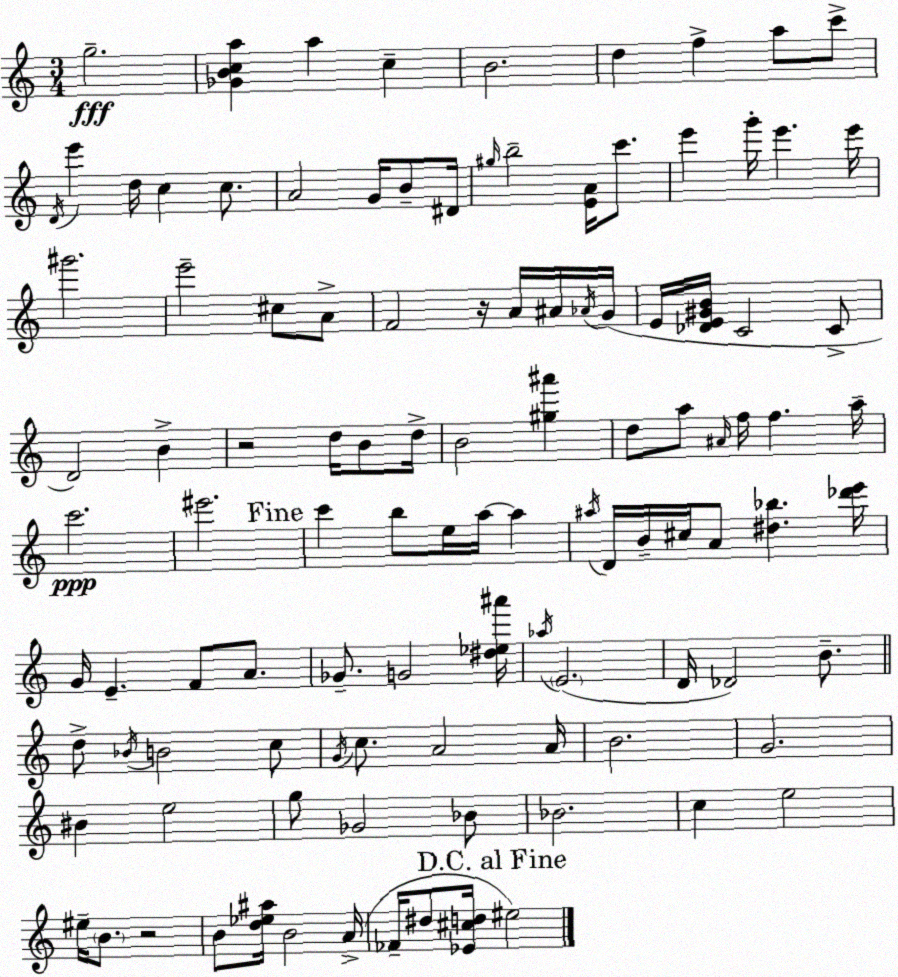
X:1
T:
M:3/4
L:1/8
K:Am
!fff!!tenuto!g6 | [_GBca]2 a2 !tenuto!c2 | B6 | d2 !accent!f2 a !accent!c' |
{/D/2} e'2 d/2 c2 c3/2 | A4 G/2 !tenuto!B ^D/2 | {^g/2} !tenuto!b4 [EA]/2 c'3/2 | e'2 .g'/2 e'3 e'/2 |
^g'6 | !tenuto!e'4 ^c !accent!A | F4 z/2 A/2 ^A/2 {/_A/2} (G/2 | E/2 [_DE^GB]/2 C4 !accent!C |
D4) !accent!B2 | z4 d/2 B !accent!d/2 | B4 [^g^a']2 | d a {^A/2} f/2 f3 !tenuto!=a/2 |
!ppp!c'6 | ^e'6 "^Fine"| c'2 b e/2 a/2- a2 | {/^a/2} D/2 !tenuto!B/2 ^c/2 =A [^d_b]3 [_d'e']/2 |
G/2 !tenuto!E3 F A3/2 | !tenuto!_G3/2 =G4 [^d_e^a']/2 | {/_a/2} (E6 | D/2 _D4) !tenuto!B3/2 ||
K:C
!accent!d {/_B/2} =B4 c | {/G/2} c3/2 A4 A/2 | B6 | G6 |
^B2 e4 | g _G4 _B | _B6 | c2 e4 |
!tenuto!^e/2 B3/2 z4 | B [d_e^a]/2 B4 (!accent!=A/2 | !tenuto!_F/2 ^d [_E^c=d]/2 ^e4) "^D.C. al Fine"|]